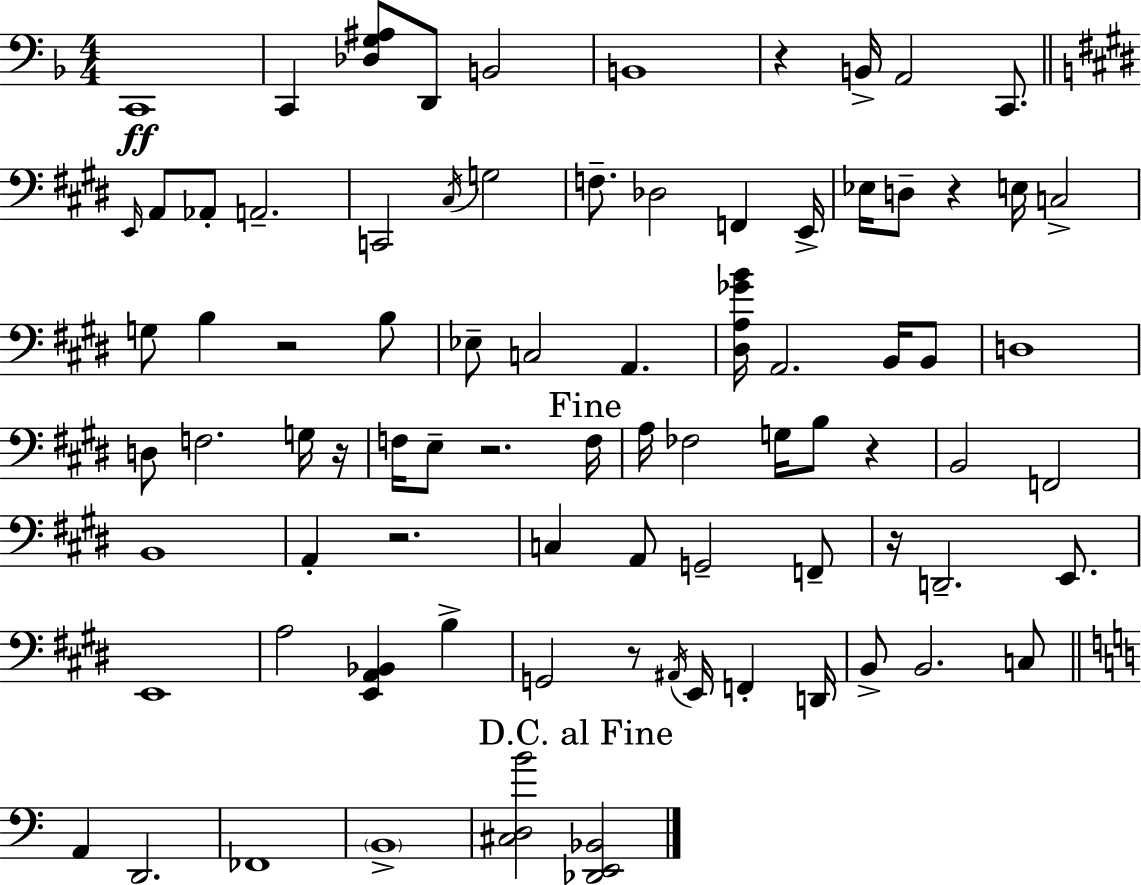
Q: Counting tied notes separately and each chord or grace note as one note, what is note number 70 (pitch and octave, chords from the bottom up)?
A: Fb2